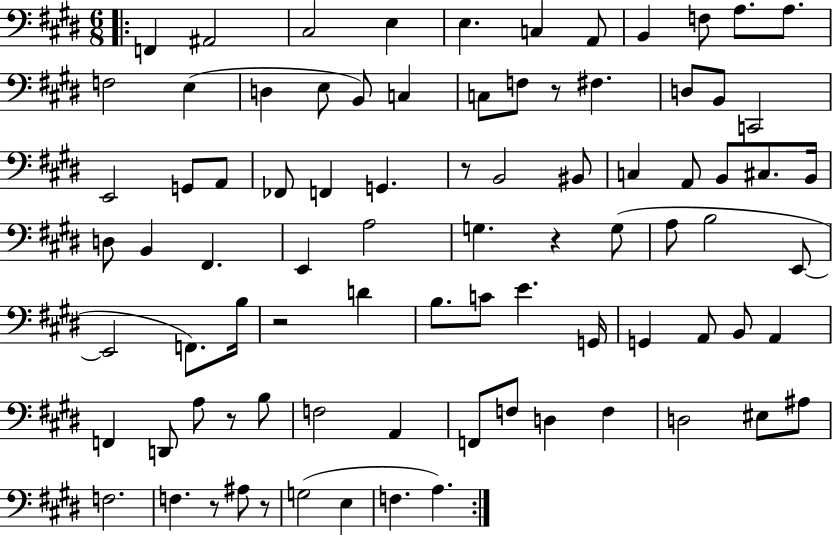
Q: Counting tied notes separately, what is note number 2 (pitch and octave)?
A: A#2